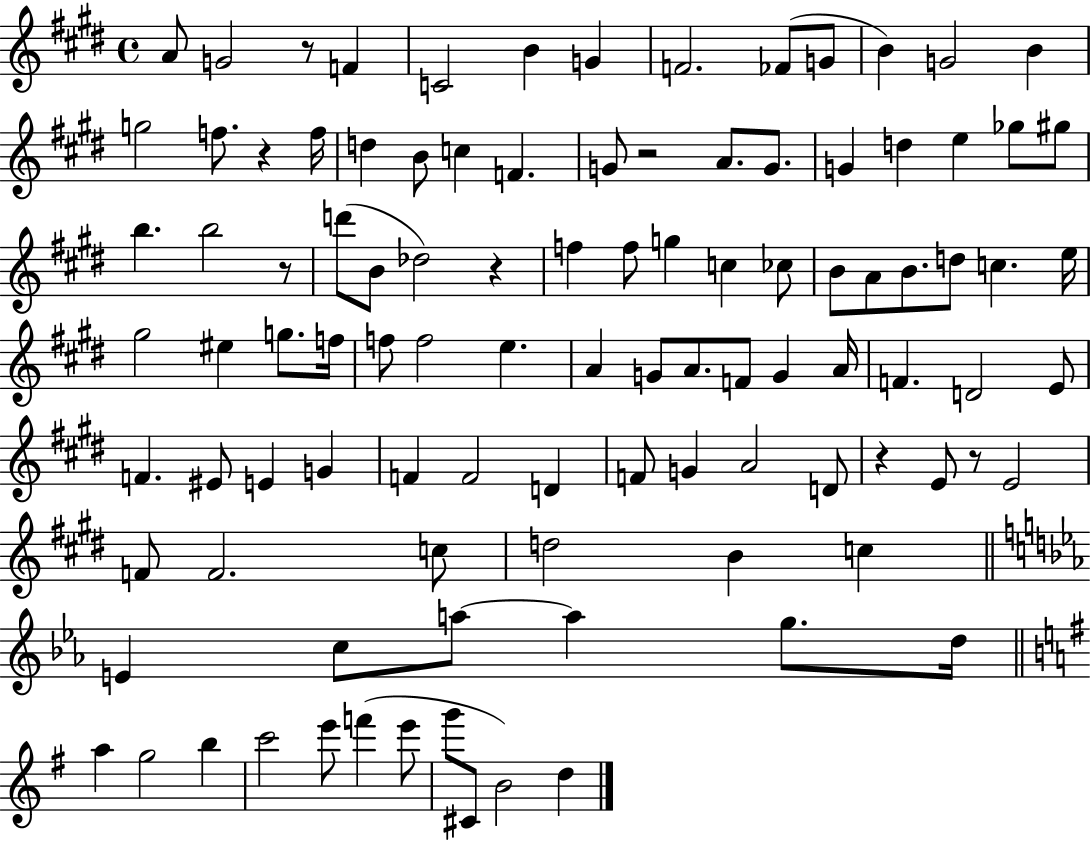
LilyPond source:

{
  \clef treble
  \time 4/4
  \defaultTimeSignature
  \key e \major
  a'8 g'2 r8 f'4 | c'2 b'4 g'4 | f'2. fes'8( g'8 | b'4) g'2 b'4 | \break g''2 f''8. r4 f''16 | d''4 b'8 c''4 f'4. | g'8 r2 a'8. g'8. | g'4 d''4 e''4 ges''8 gis''8 | \break b''4. b''2 r8 | d'''8( b'8 des''2) r4 | f''4 f''8 g''4 c''4 ces''8 | b'8 a'8 b'8. d''8 c''4. e''16 | \break gis''2 eis''4 g''8. f''16 | f''8 f''2 e''4. | a'4 g'8 a'8. f'8 g'4 a'16 | f'4. d'2 e'8 | \break f'4. eis'8 e'4 g'4 | f'4 f'2 d'4 | f'8 g'4 a'2 d'8 | r4 e'8 r8 e'2 | \break f'8 f'2. c''8 | d''2 b'4 c''4 | \bar "||" \break \key ees \major e'4 c''8 a''8~ a''4 g''8. d''16 | \bar "||" \break \key g \major a''4 g''2 b''4 | c'''2 e'''8 f'''4( e'''8 | g'''8 cis'8 b'2) d''4 | \bar "|."
}